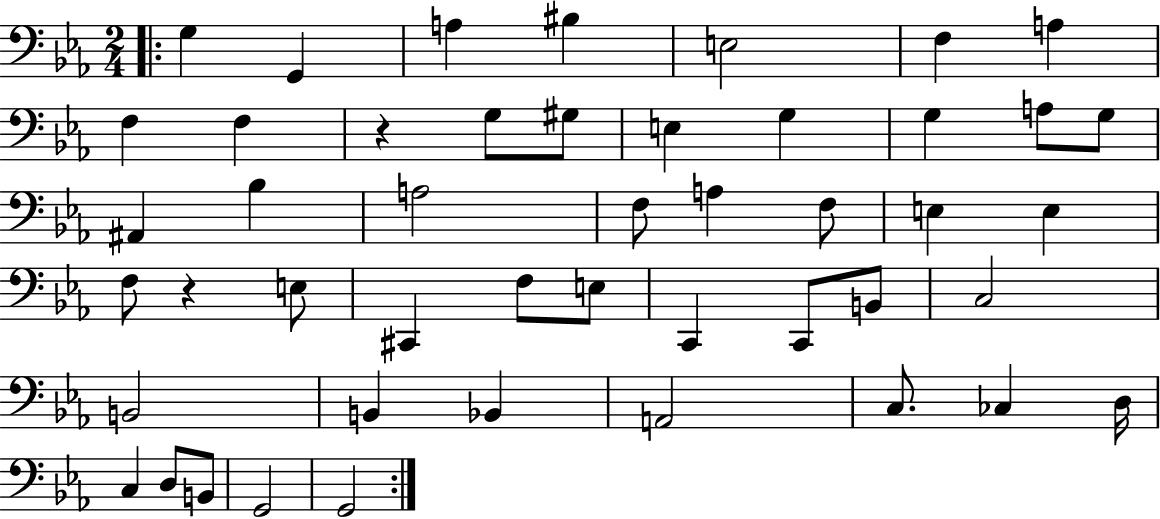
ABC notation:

X:1
T:
M:2/4
L:1/8
K:Eb clef=bass
|: G,2 G,,2 | =A,2 ^B,2 | =E,4 | F,2 =A,2 |
F,2 F,2 | z2 G, ^G, | =E,2 G,2 | G,2 =A, G, |
^A,,2 B,2 | =A,4 | F, =A,2 F, | =E,2 =E,2 |
F, z2 =E, | ^C,,2 F, =E, | C,,2 C,, =B,, | C,4 |
=B,,4 | =B,,2 _B,,2 | =A,,4 | C,3/2 _C,2 D,/2 |
C,2 D, =B,, | G,,4 | G,,4 :|